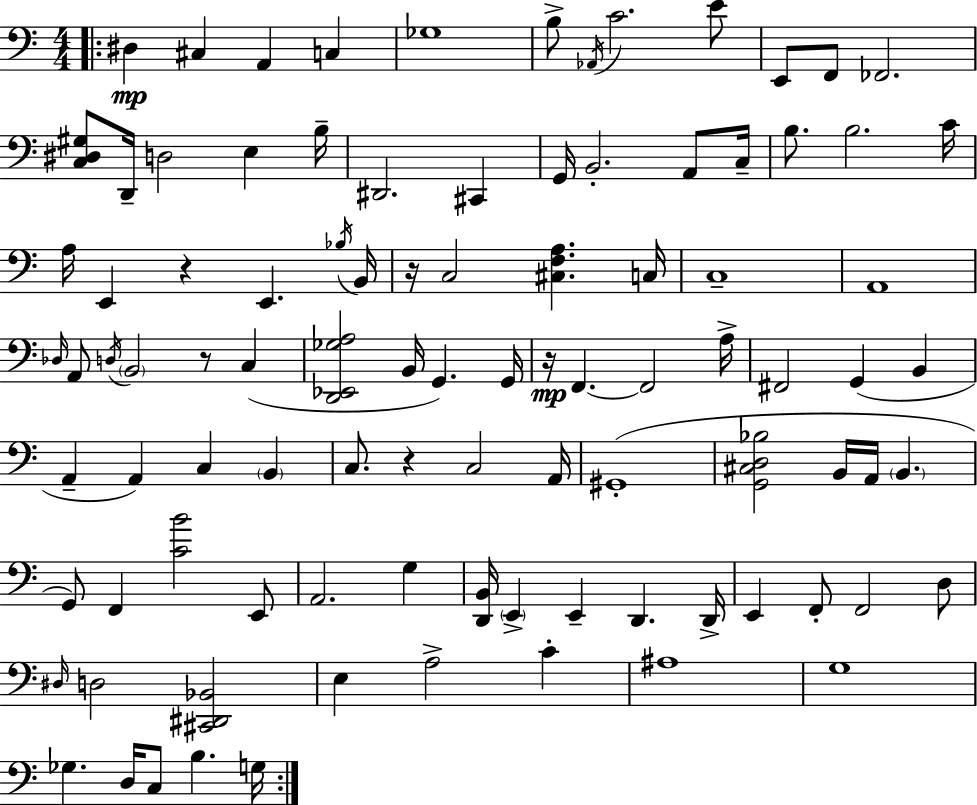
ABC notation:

X:1
T:
M:4/4
L:1/8
K:Am clef=bass
|: !mp!^D,2 ^C,2 A,,2 =C,2 | _G,8 | !accent!B, {/_A,,/2} C6 E | E,, F,, _F,,6 |
[C,^D,^G,] !tenuto!=D,,/2 =D,4 E,2 !tenuto!B,/2 | ^D,,6 ^C,,2 | G,,/2 .B,,6 A,, !tenuto!C,/2 | B,3/2 B,6 C/2 |
A,/2 E,,2 z2 E,,3 {/_B,/2} =B,,/2 | z/2 C,4 [^C,F,A,]3 =C,/2 | !tenuto!C,8 | A,,8 |
{_D,/2} A,, {/=D,/2} B,,4 z (C,2 | [D,,_E,,_G,A,]4 B,,/2 =G,,3) =G,,/2 | !mp!z/2 F,,3- F,,4 !accent!A,/2 | ^F,,4 (G,,2 B,,2 |
!tenuto!A,,2 A,,2) C,2 B,,2 | C,3/2 z2 C,4 A,,/2 | (.^G,,8 | [G,,^C,D,_B,]4 =B,,/2 A,,/2 =B,,3 |
G,,) F,,2 [CB]4 E,, | A,,6 G,2 | [D,,B,,]/2 !accent!E,,2 !tenuto!E,,2 D,,3 !accent!D,,/2 | E,,2 .F,, F,,4 D, |
{^D,/2} =D,4 [^C,,^D,,_B,,]4 | E,2 !accent!A,4 .C2 | ^A,8 | G,8 |
_G,3 D,/2 C, B,3 =G,/2 :|